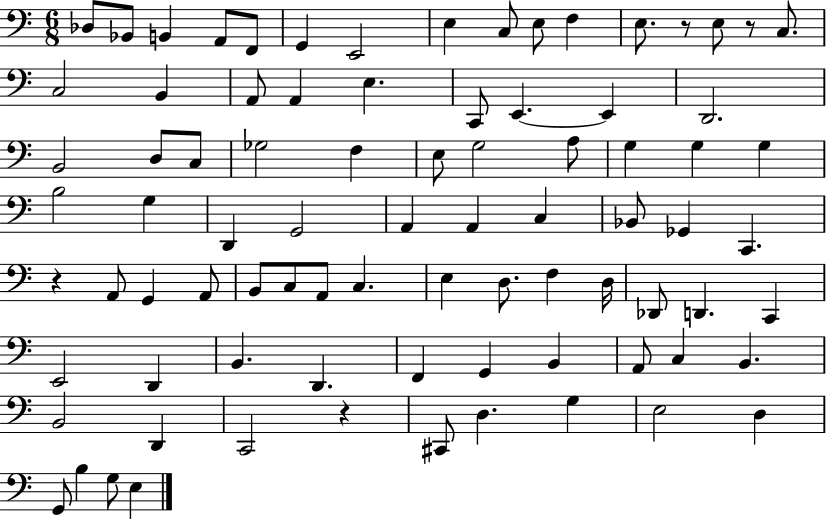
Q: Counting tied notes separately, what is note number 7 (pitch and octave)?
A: E2